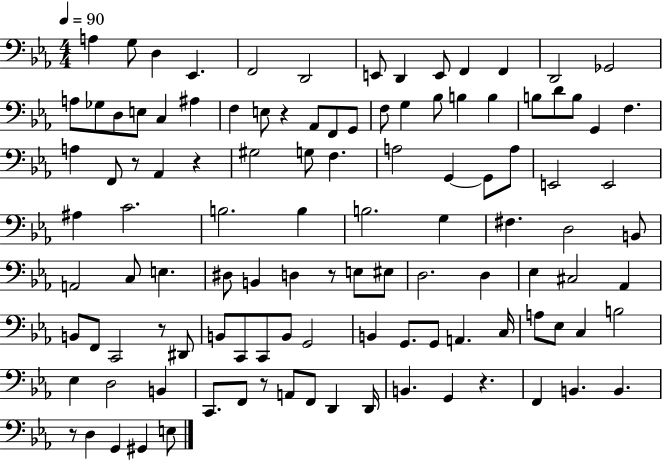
X:1
T:
M:4/4
L:1/8
Q:1/4=90
K:Eb clef=bass
=A,2 G, D,2 E,,3 | F,,4 D,,4 | =E,, D,,2 =E,, F,,2 F,,2 | D,,4 _G,,4 |
=A, _G, D, =E, C,2 ^A,2 | F,2 =E, z2 A,, F,, G,, | F, G,2 B, =B,2 =B,2 | =B, D =B, G,,2 F,3 |
=A,2 F,, z _A,,2 z2 | ^G,4 =G, F,3 | =A,4 G,,2- G,, =A, | =E,,4 =E,,4 |
^A,2 C6 | =B,6 =B,2 | =B,6 G,2 | ^F,3 D,4 =B,, |
=A,,4 C, =E,3 | ^D, =B,,2 =D,2 z =E, ^E, | D,6 D,2 | E,2 ^C,4 A,,2 |
=B,, F,, C,,4 z ^D,, | =B,, C,, C,, =B,, G,,4 | =B,,2 G,,3/2 G,, =A,,3 C,/2 | =A, E, C,2 =B,4 |
E,2 D,4 =B,,2 | C,,3/2 F,, z =A,, F,, D,,2 D,,/2 | =B,,3 G,,2 z3 | F,,2 =B,,3 =B,,3 |
z D,2 G,,2 ^G,,2 =E, |]